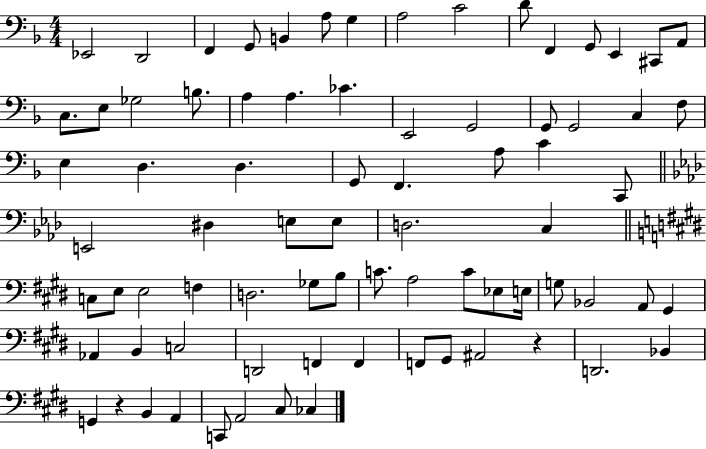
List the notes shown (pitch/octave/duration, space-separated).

Eb2/h D2/h F2/q G2/e B2/q A3/e G3/q A3/h C4/h D4/e F2/q G2/e E2/q C#2/e A2/e C3/e. E3/e Gb3/h B3/e. A3/q A3/q. Cb4/q. E2/h G2/h G2/e G2/h C3/q F3/e E3/q D3/q. D3/q. G2/e F2/q. A3/e C4/q C2/e E2/h D#3/q E3/e E3/e D3/h. C3/q C3/e E3/e E3/h F3/q D3/h. Gb3/e B3/e C4/e. A3/h C4/e Eb3/e E3/s G3/e Bb2/h A2/e G#2/q Ab2/q B2/q C3/h D2/h F2/q F2/q F2/e G#2/e A#2/h R/q D2/h. Bb2/q G2/q R/q B2/q A2/q C2/e A2/h C#3/e Cb3/q